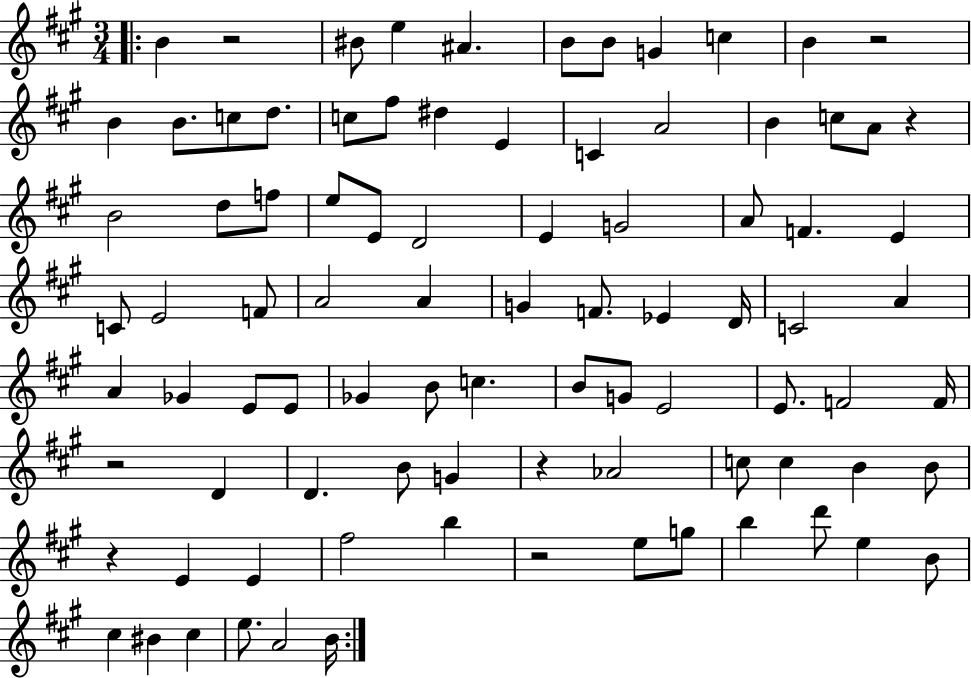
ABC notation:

X:1
T:
M:3/4
L:1/8
K:A
|: B2 z4 | ^B e2 ^A3 | B B =G2 =c2 | B2 z4 |
B2 B3/2 =c d3/2 | =c f ^d2 E2 | =C2 A4 | B2 =c A z2 |
B4 d =f | e E D4 | E2 =G4 | A =F3 E2 |
=C E4 =F | A4 A2 | =G2 =F3/2 _E2 D/2 | =C4 A2 |
A2 _G2 E E | _G2 B =c3 | B =G E4 | E3/2 =F4 =F/2 |
z4 D2 | D3 B =G2 | z2 _A4 | =c =c2 B2 B |
z2 E2 E2 | f4 b2 | z4 e =g | b2 d' e2 B |
c2 ^B2 c2 | e3/2 A4 B/2 :|